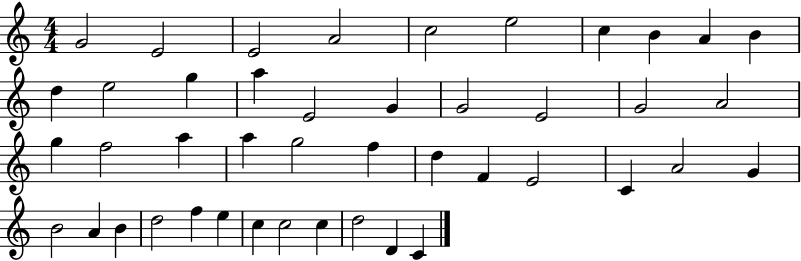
X:1
T:
M:4/4
L:1/8
K:C
G4 E4 | E4 A4 | c4 e4 | c2 B2 A2 B2 |
d2 e4 g2 | a2 E4 G2 | G4 E4 | G4 A4 |
g2 f4 a2 | a2 g4 f2 | d2 F2 E4 | C2 A4 G2 |
B4 A2 B2 | d4 f2 e2 | c2 c4 c2 | d4 D2 C2 |]